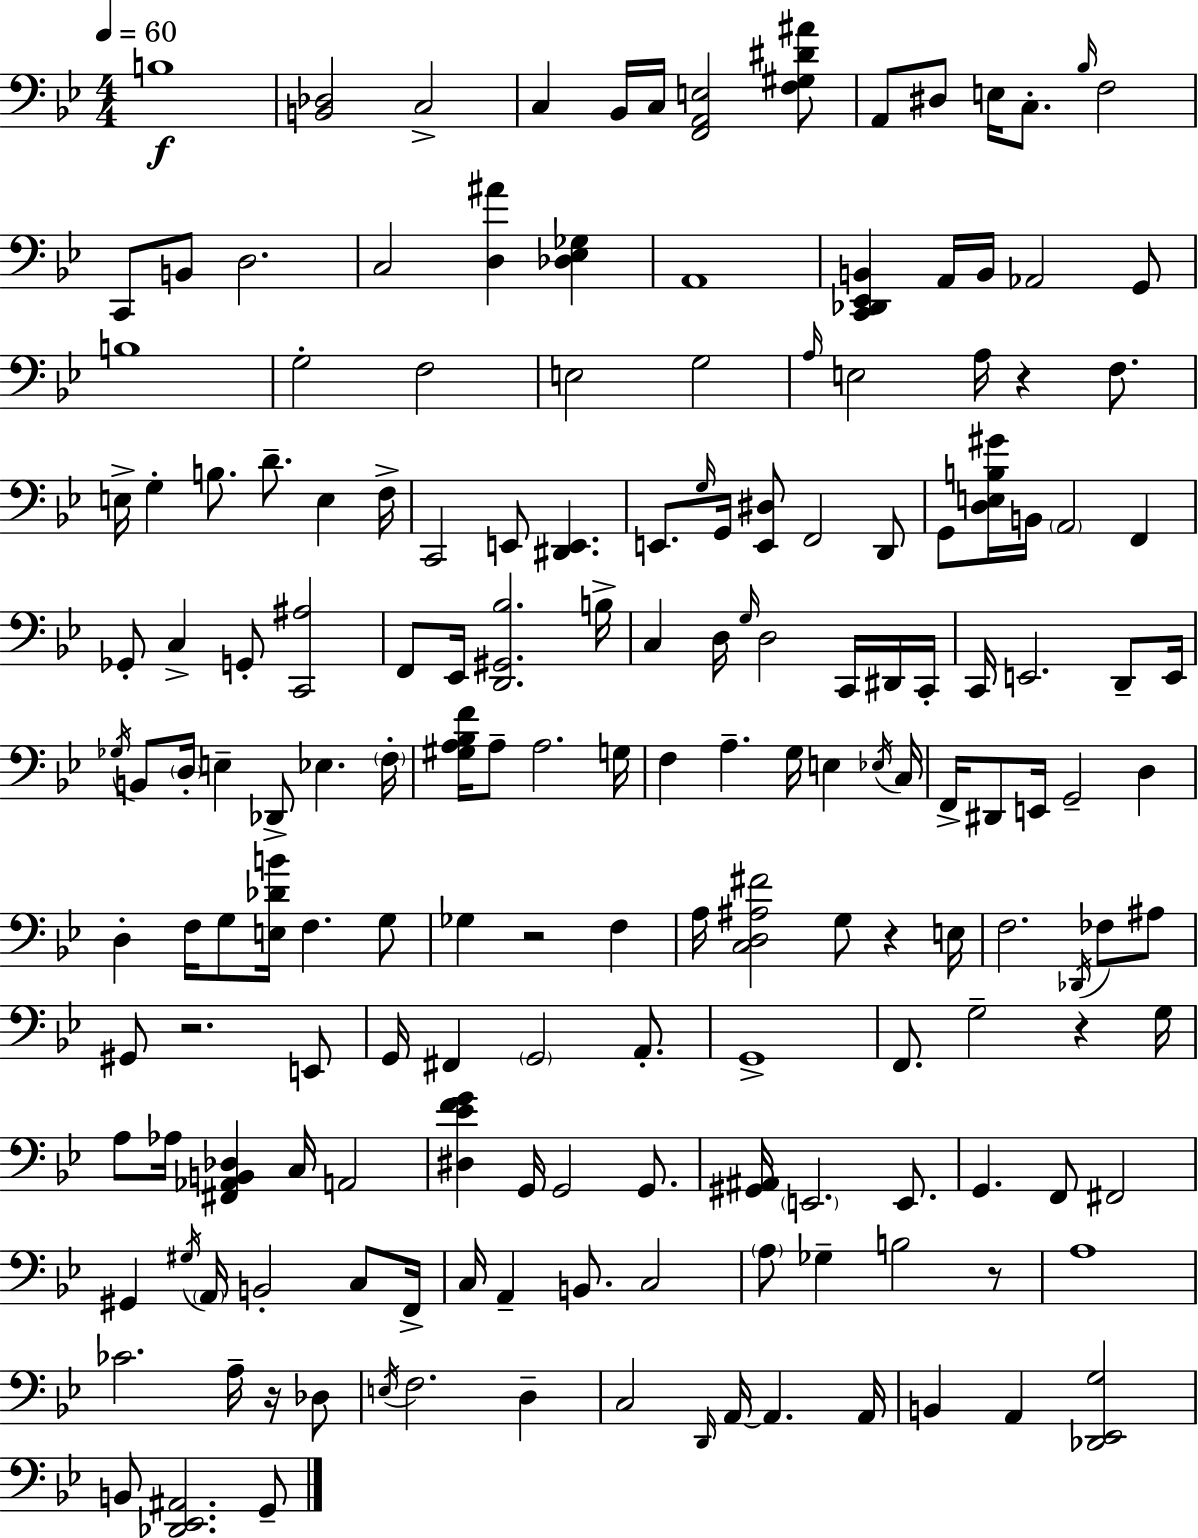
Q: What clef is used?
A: bass